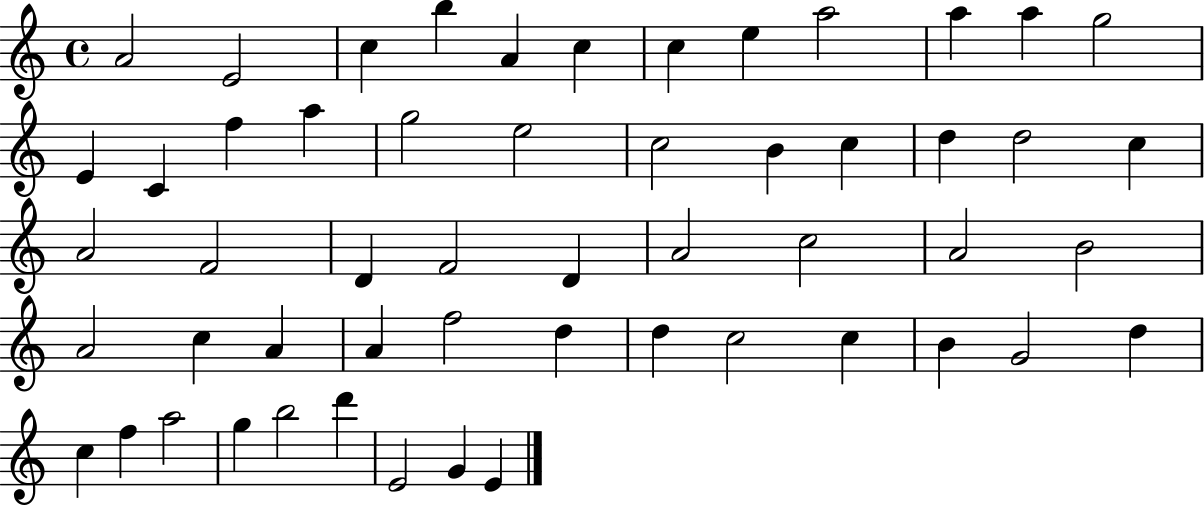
A4/h E4/h C5/q B5/q A4/q C5/q C5/q E5/q A5/h A5/q A5/q G5/h E4/q C4/q F5/q A5/q G5/h E5/h C5/h B4/q C5/q D5/q D5/h C5/q A4/h F4/h D4/q F4/h D4/q A4/h C5/h A4/h B4/h A4/h C5/q A4/q A4/q F5/h D5/q D5/q C5/h C5/q B4/q G4/h D5/q C5/q F5/q A5/h G5/q B5/h D6/q E4/h G4/q E4/q